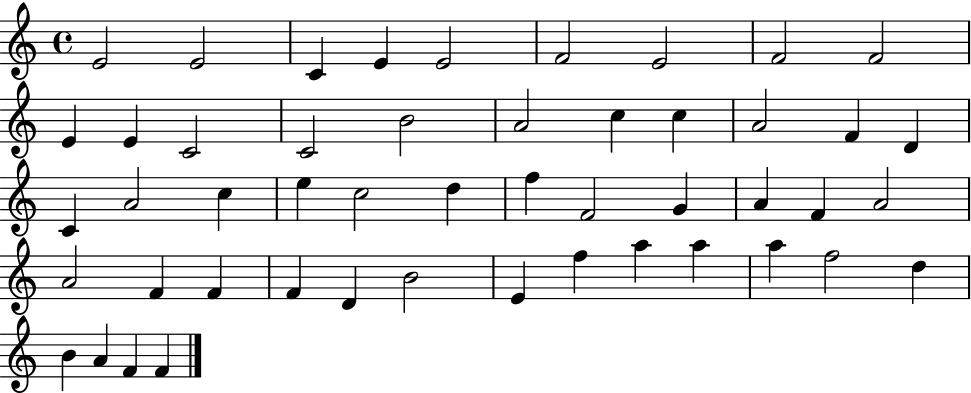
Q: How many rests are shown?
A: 0